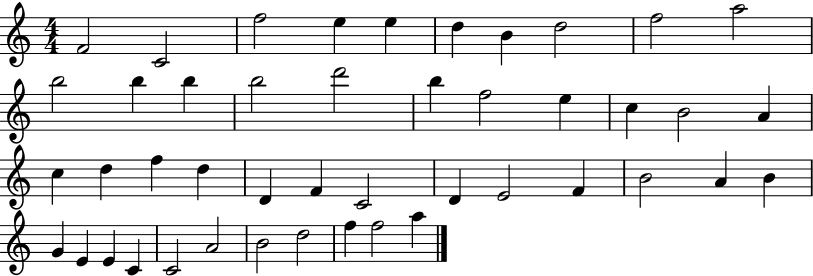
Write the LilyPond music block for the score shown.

{
  \clef treble
  \numericTimeSignature
  \time 4/4
  \key c \major
  f'2 c'2 | f''2 e''4 e''4 | d''4 b'4 d''2 | f''2 a''2 | \break b''2 b''4 b''4 | b''2 d'''2 | b''4 f''2 e''4 | c''4 b'2 a'4 | \break c''4 d''4 f''4 d''4 | d'4 f'4 c'2 | d'4 e'2 f'4 | b'2 a'4 b'4 | \break g'4 e'4 e'4 c'4 | c'2 a'2 | b'2 d''2 | f''4 f''2 a''4 | \break \bar "|."
}